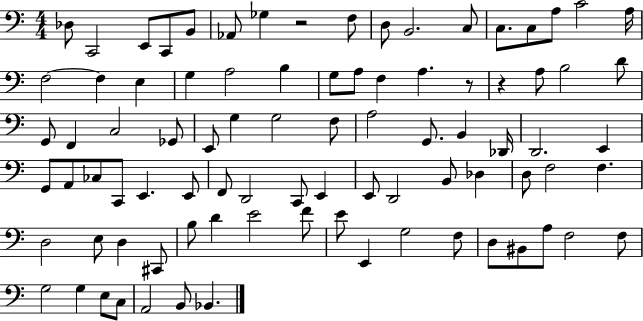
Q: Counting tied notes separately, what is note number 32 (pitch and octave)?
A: C3